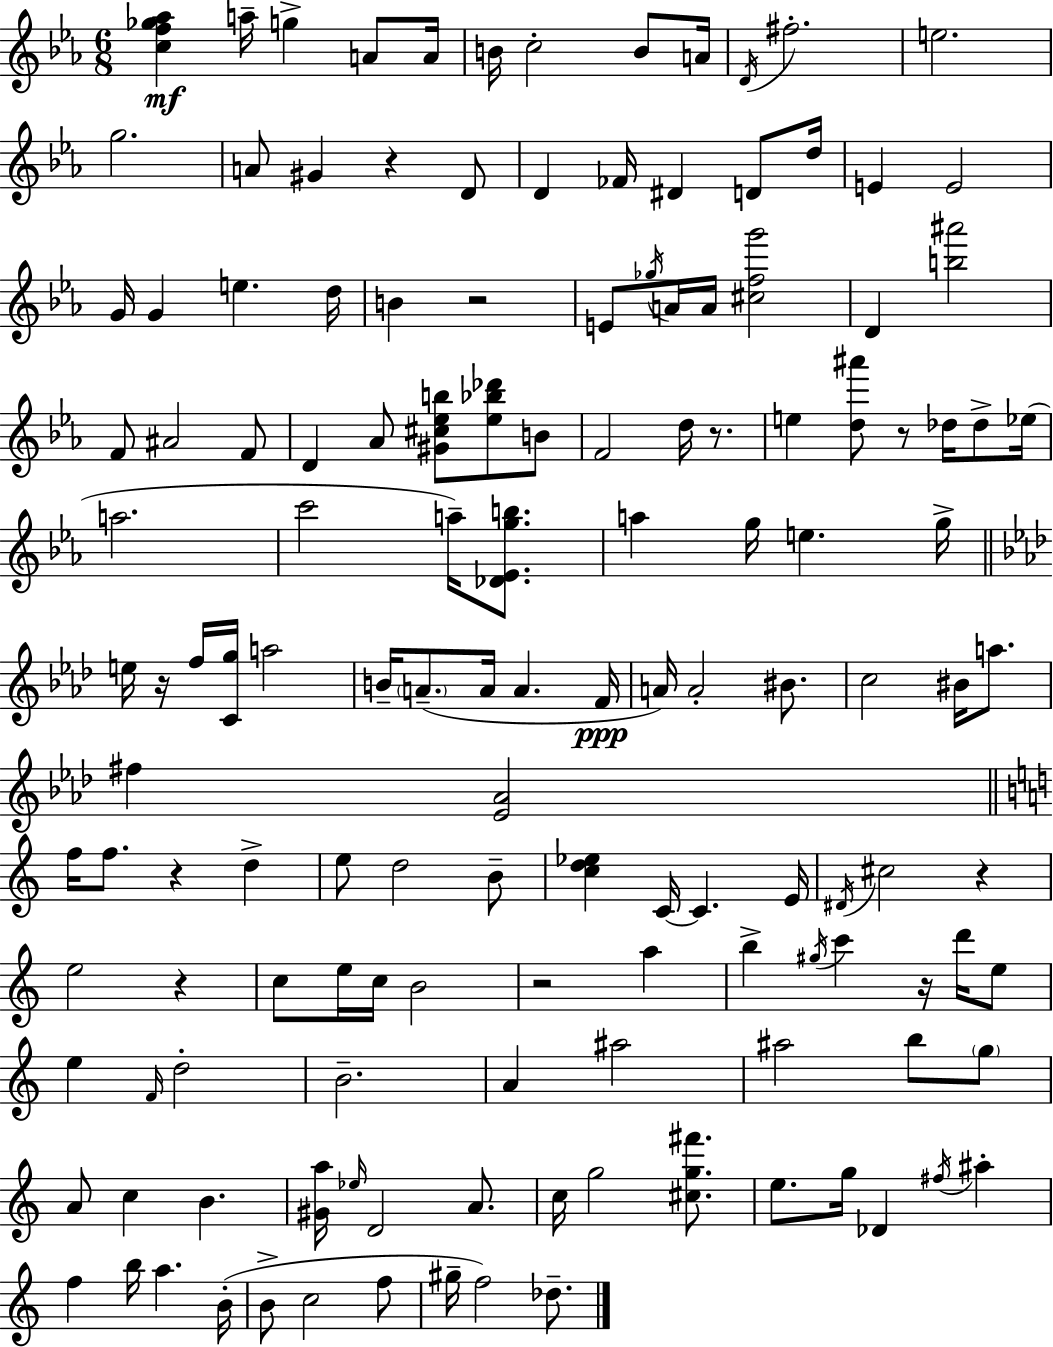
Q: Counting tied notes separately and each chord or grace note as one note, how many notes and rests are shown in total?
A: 142